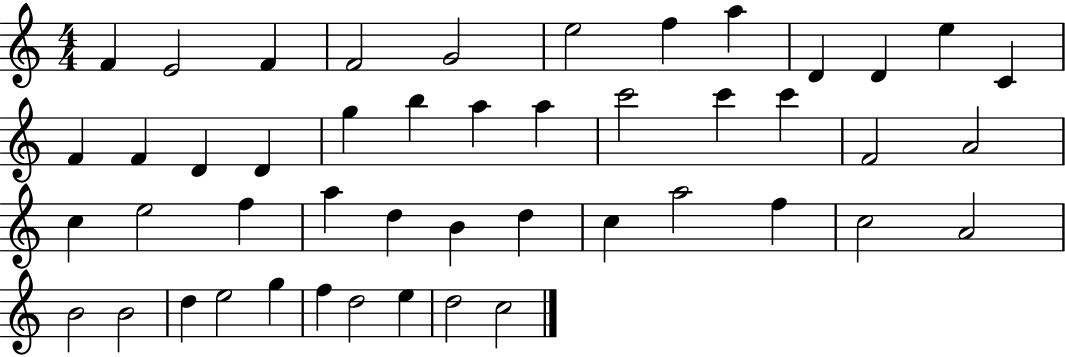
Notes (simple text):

F4/q E4/h F4/q F4/h G4/h E5/h F5/q A5/q D4/q D4/q E5/q C4/q F4/q F4/q D4/q D4/q G5/q B5/q A5/q A5/q C6/h C6/q C6/q F4/h A4/h C5/q E5/h F5/q A5/q D5/q B4/q D5/q C5/q A5/h F5/q C5/h A4/h B4/h B4/h D5/q E5/h G5/q F5/q D5/h E5/q D5/h C5/h